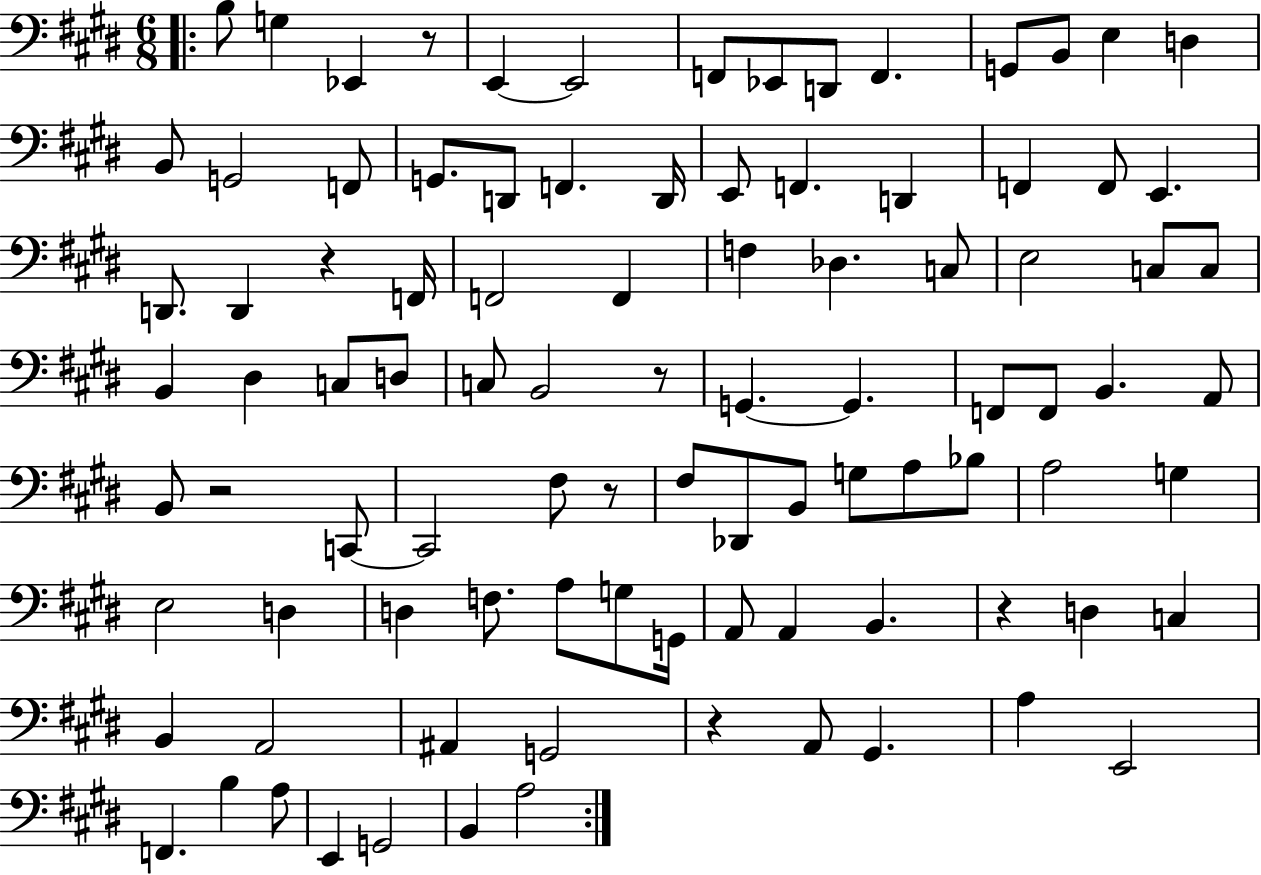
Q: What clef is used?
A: bass